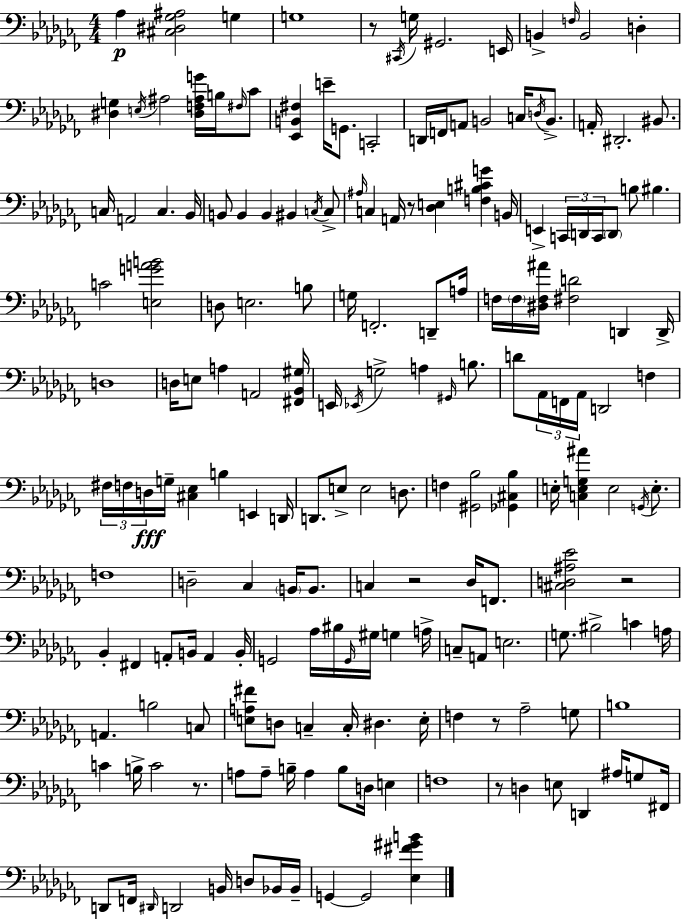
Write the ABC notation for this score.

X:1
T:
M:4/4
L:1/8
K:Abm clef=bass
!p!A,2 [^C,^D,G,^A,]4 =G,2 | =G,8 | z {/^C,,/2} =G,/2 ^G,,6 =E,,/2 | !accent!=B,,2 {=F,/2} =B,,4 .=D,2 |
[^D,=G,]2 {/=E,/2} ^A,4 [^D,=F,^A,=G]/2 =B,/2 {^F,/2} C | [E,,=B,,^F,]2 !tenuto!=E/2 =G,,3/2 .=C,,4 | =D,,/2 =F,,/2 =A,, =B,,4 =C,/2 {/=D,/2} !accent!=B,,3/2 | .=A,,/2 .^D,,6 ^B,,3/2 |
=C,/2 =A,,4 =C,3 B,,/2 | =B,, =B,,2 =B,,2 ^B,,2 {/=C,/2} !accent!=C, | {^A,/2} =C,2 =A,,/2 z [D,=E,]2 [=F,=B,^C=G]2 =B,,/2 | !accent!=E,,2 (3=C,,/2 =D,,/2 =C,,/2 =D,, =B, ^B,3 |
=C4 [=E,=G=A=B]4 | =D, =E,6 =B, | =G,/2 .=F,,6 !tenuto!=D,, =A,/2 | =F,/2 =F,/2 [^D,=F,^A]/2 [^F,=D]4 =D,,2 !accent!=D,,/2 |
=D,8 | =D,/2 =E, =A,2 =A,,4 [^F,,B,,^G,]/2 | =E,,/2 {/_E,,/2} !accent!=G,4 =A,2 {^G,,/2} =B,3/2 | =D (3A,,/2 =F,,/2 A,,/2 =D,,4 =F,2 |
(3^F,/2 =F,/2 !fff!=D,/2 !tenuto!=G,/2 [^C,E,]2 =B,2 =E,,2 =D,,/2 | =D,,3/2 !accent!=E, =E,4 =D,3/2 | =F,2 [^G,,B,]4 [_G,,^C,B,]2 | .=E,/2 [=C,=E,=G,^A]2 =E,4 {/=G,,/2} .=E,3/2 |
=F,8 | !tenuto!=D,4 C,2 =B,,/2 =B,,3/2 | =C,2 z4 D,/2 =F,,3/2 | [^C,=D,^A,E]4 z4 |
.B,,2 ^F,,2 .=A,, =B,,/2 =A,,2 .=B,,/2 | =G,,4 A,/2 ^B,/2 {=G,,/2} ^G,/2 =G,2 !accent!=A,/2 | !tenuto!=C, =A,, =E,6 | =G,3/2 !accent!^B,4 =C2 =A,/2 |
=A,,3 =B,4 =C, | [=E,=A,^F] =D, !tenuto!=C,2 .=C,/2 ^D,3 .=E,/2 | =F,2 z !tenuto!A,4 =G, | =B,8 |
=C2 !accent!=B,/2 =C4 z3/2 | =A, !tenuto!=A, !tenuto!=B,/2 =A,2 =B, =D,/2 =E,2 | =F,8 | z =D,2 =E, =D,,2 ^A,/2 =G, ^F,,/2 |
=D,, =F,,/2 {^D,,/2} =D,,4 =B,,/2 =D, _B,,/2 !tenuto!_B,,/2 | =G,,2- =G,,4 [E,^F^G=B]2 |]